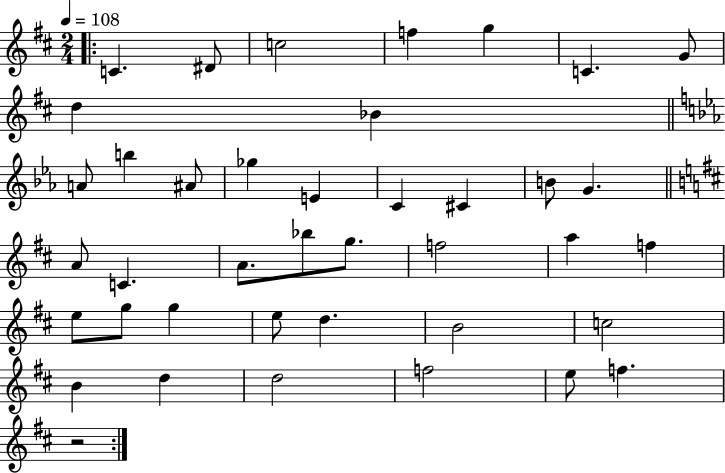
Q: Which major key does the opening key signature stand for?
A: D major